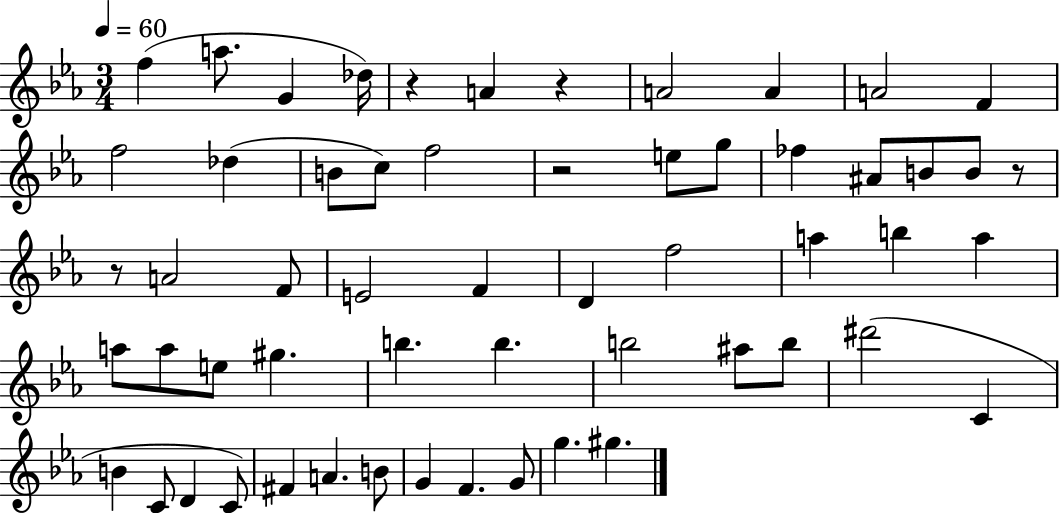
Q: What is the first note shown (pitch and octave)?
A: F5